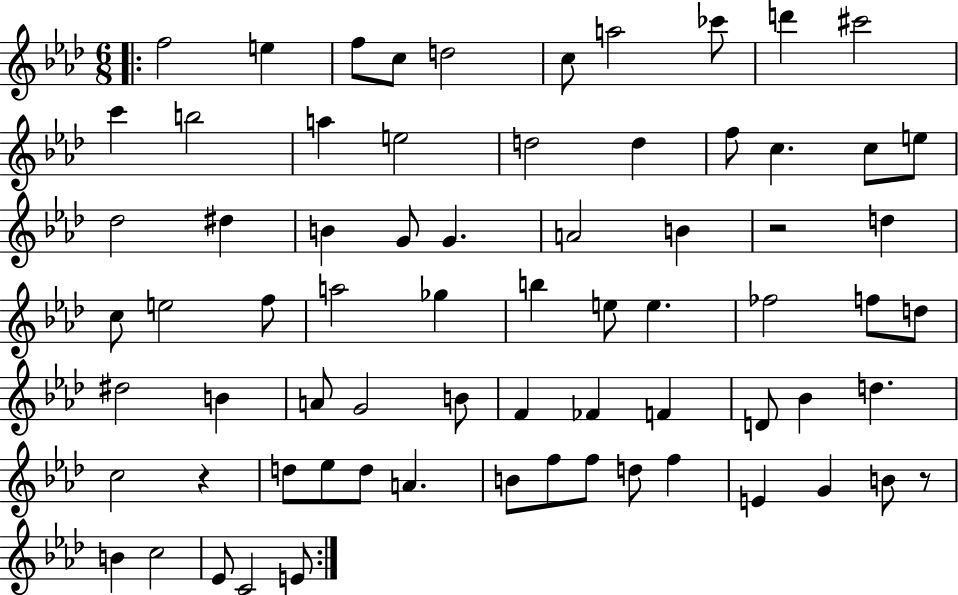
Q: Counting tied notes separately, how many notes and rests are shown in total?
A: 71